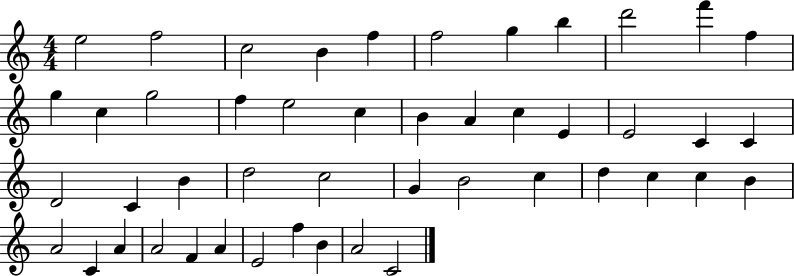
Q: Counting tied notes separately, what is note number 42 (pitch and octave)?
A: A4